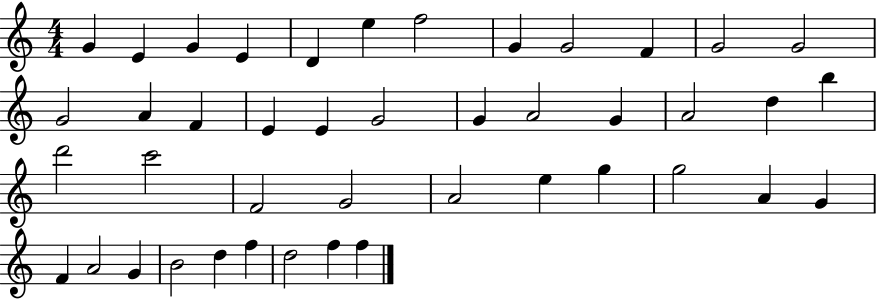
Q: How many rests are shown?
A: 0